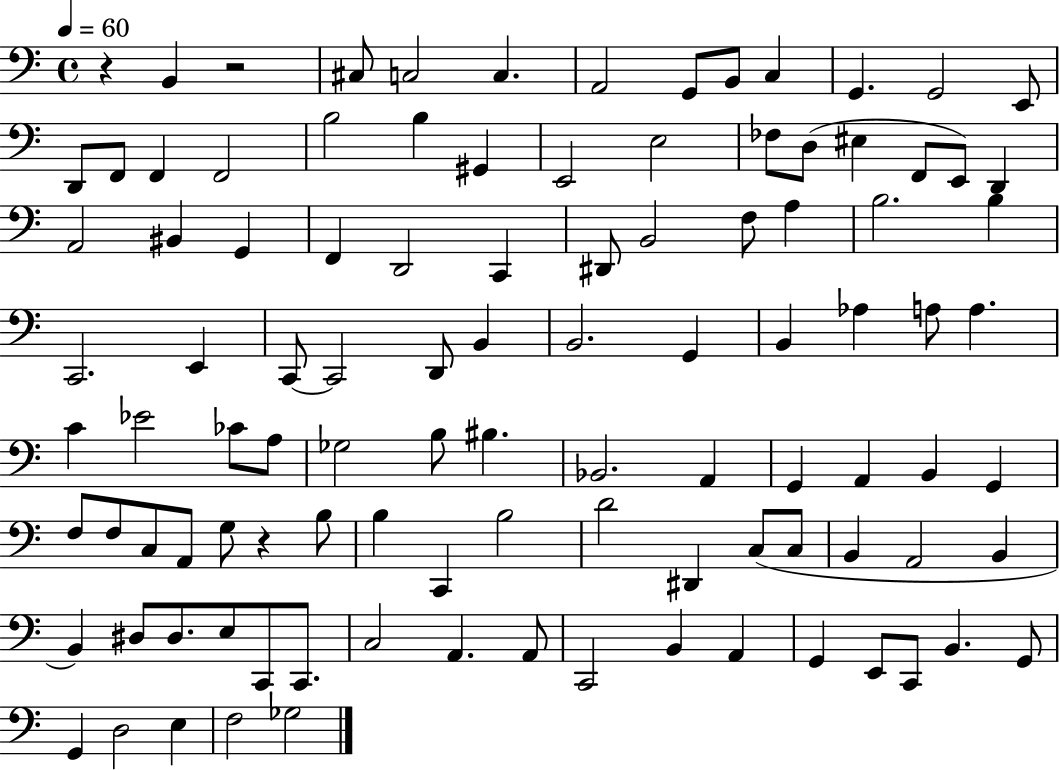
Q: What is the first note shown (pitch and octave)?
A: B2